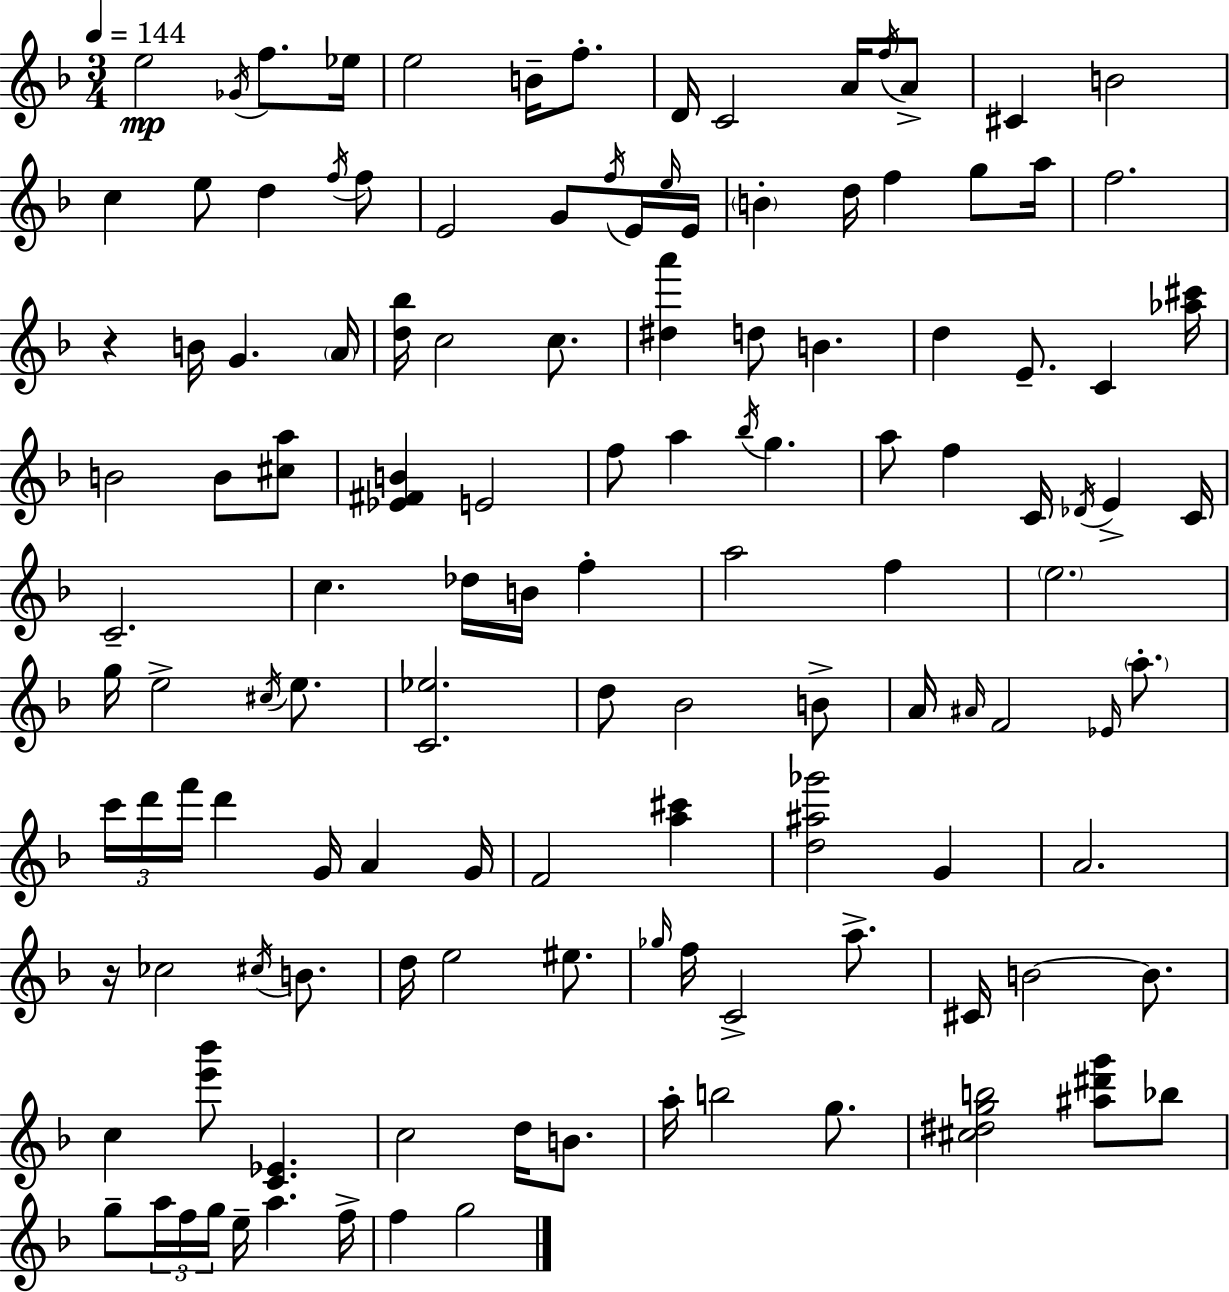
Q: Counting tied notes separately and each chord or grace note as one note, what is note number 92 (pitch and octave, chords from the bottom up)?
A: A4